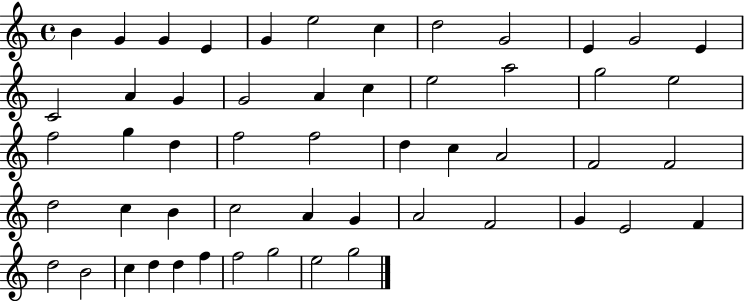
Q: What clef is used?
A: treble